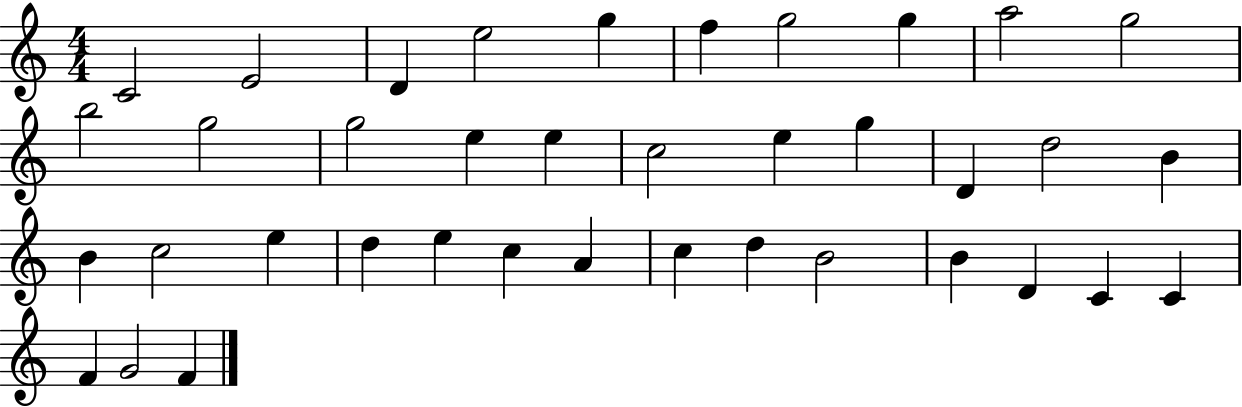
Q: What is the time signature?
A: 4/4